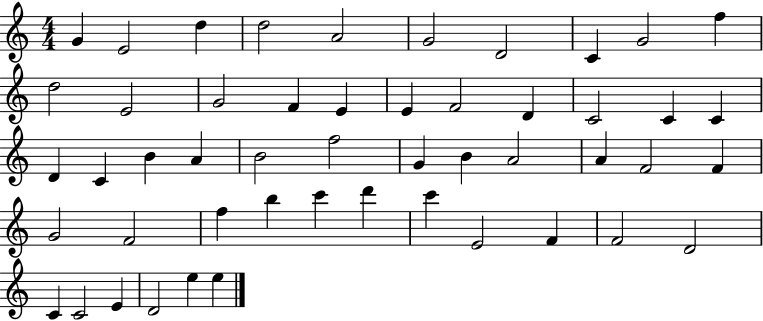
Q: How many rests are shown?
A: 0